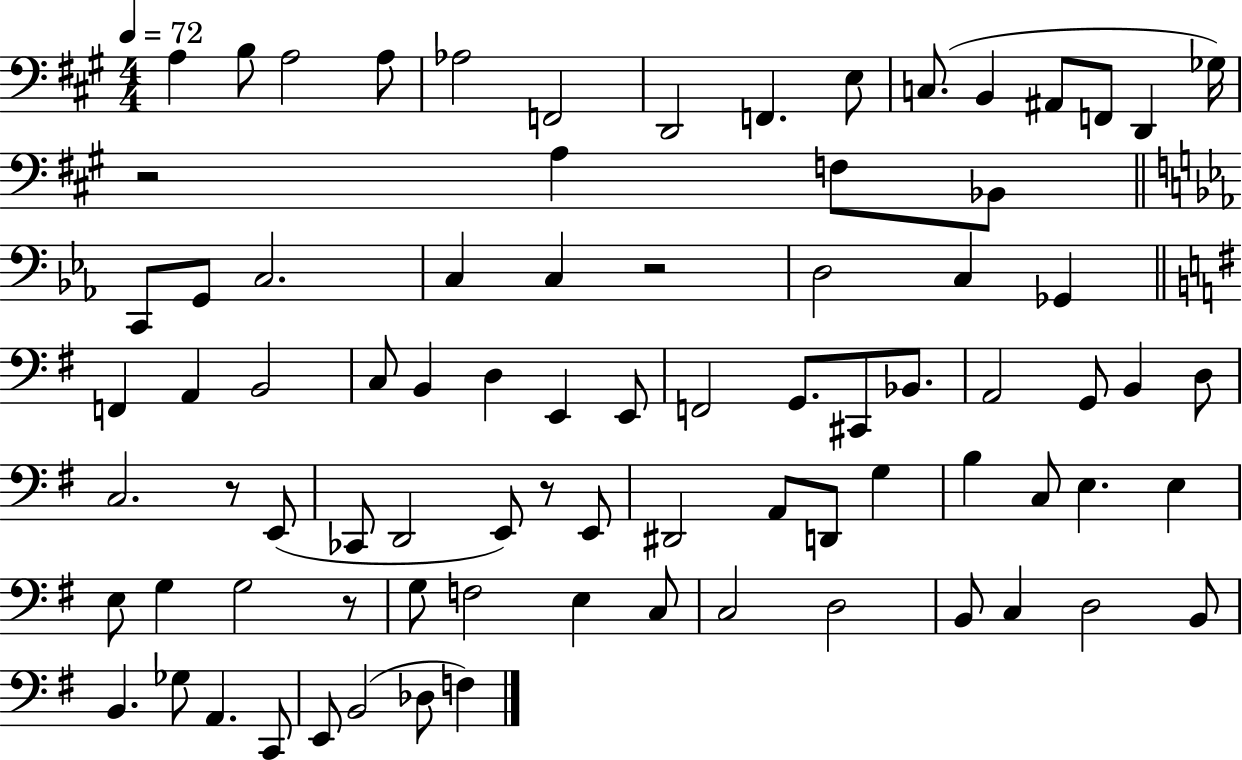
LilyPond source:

{
  \clef bass
  \numericTimeSignature
  \time 4/4
  \key a \major
  \tempo 4 = 72
  a4 b8 a2 a8 | aes2 f,2 | d,2 f,4. e8 | c8.( b,4 ais,8 f,8 d,4 ges16) | \break r2 a4 f8 bes,8 | \bar "||" \break \key ees \major c,8 g,8 c2. | c4 c4 r2 | d2 c4 ges,4 | \bar "||" \break \key g \major f,4 a,4 b,2 | c8 b,4 d4 e,4 e,8 | f,2 g,8. cis,8 bes,8. | a,2 g,8 b,4 d8 | \break c2. r8 e,8( | ces,8 d,2 e,8) r8 e,8 | dis,2 a,8 d,8 g4 | b4 c8 e4. e4 | \break e8 g4 g2 r8 | g8 f2 e4 c8 | c2 d2 | b,8 c4 d2 b,8 | \break b,4. ges8 a,4. c,8 | e,8 b,2( des8 f4) | \bar "|."
}